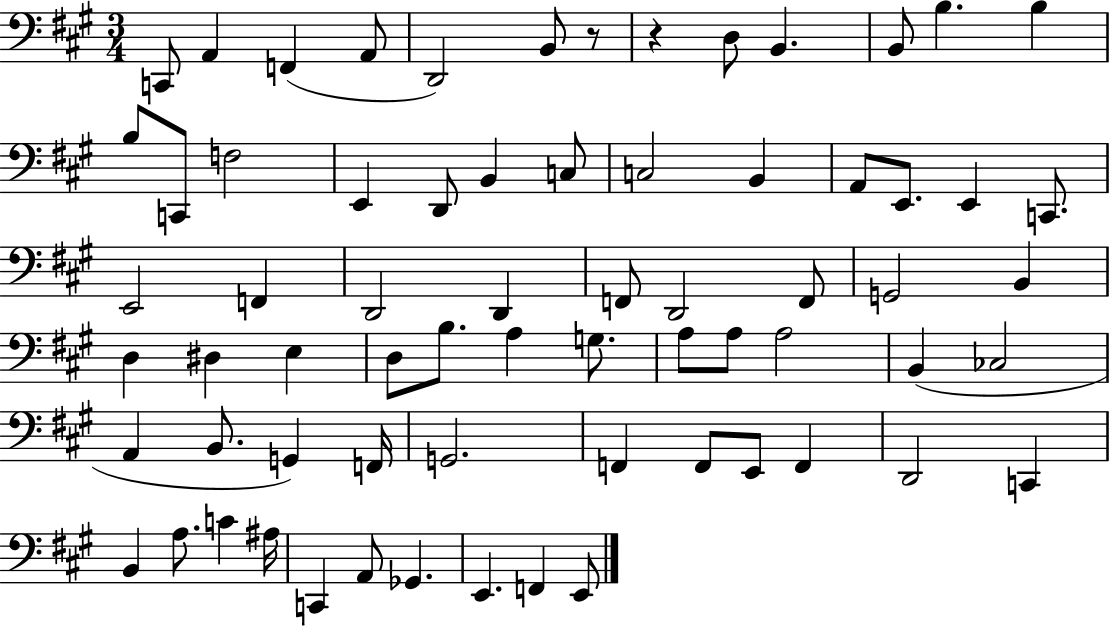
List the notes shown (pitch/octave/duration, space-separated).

C2/e A2/q F2/q A2/e D2/h B2/e R/e R/q D3/e B2/q. B2/e B3/q. B3/q B3/e C2/e F3/h E2/q D2/e B2/q C3/e C3/h B2/q A2/e E2/e. E2/q C2/e. E2/h F2/q D2/h D2/q F2/e D2/h F2/e G2/h B2/q D3/q D#3/q E3/q D3/e B3/e. A3/q G3/e. A3/e A3/e A3/h B2/q Cb3/h A2/q B2/e. G2/q F2/s G2/h. F2/q F2/e E2/e F2/q D2/h C2/q B2/q A3/e. C4/q A#3/s C2/q A2/e Gb2/q. E2/q. F2/q E2/e